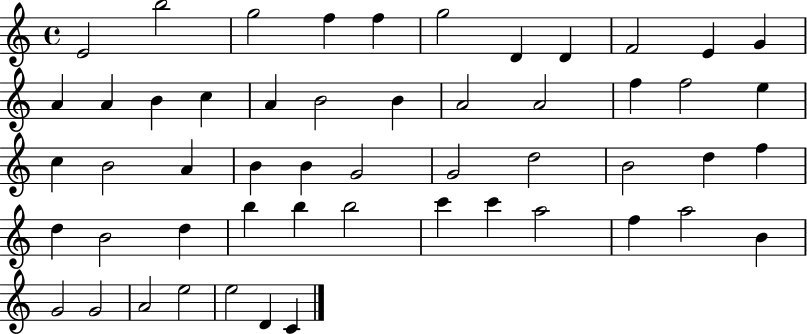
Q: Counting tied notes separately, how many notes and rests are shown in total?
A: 53